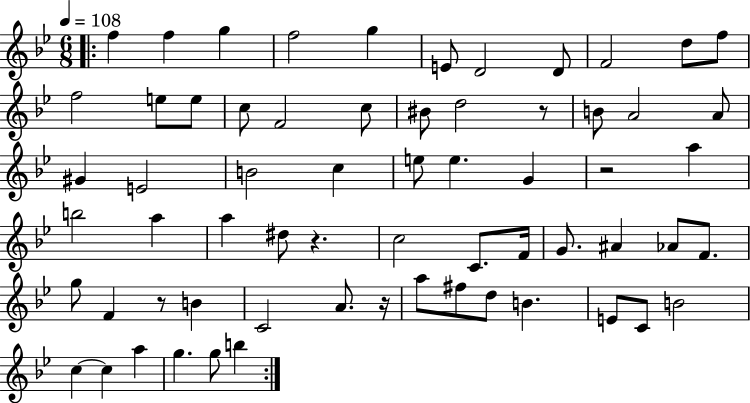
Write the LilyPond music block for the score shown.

{
  \clef treble
  \numericTimeSignature
  \time 6/8
  \key bes \major
  \tempo 4 = 108
  \repeat volta 2 { \bar ".|:" f''4 f''4 g''4 | f''2 g''4 | e'8 d'2 d'8 | f'2 d''8 f''8 | \break f''2 e''8 e''8 | c''8 f'2 c''8 | bis'8 d''2 r8 | b'8 a'2 a'8 | \break gis'4 e'2 | b'2 c''4 | e''8 e''4. g'4 | r2 a''4 | \break b''2 a''4 | a''4 dis''8 r4. | c''2 c'8. f'16 | g'8. ais'4 aes'8 f'8. | \break g''8 f'4 r8 b'4 | c'2 a'8. r16 | a''8 fis''8 d''8 b'4. | e'8 c'8 b'2 | \break c''4~ c''4 a''4 | g''4. g''8 b''4 | }
}